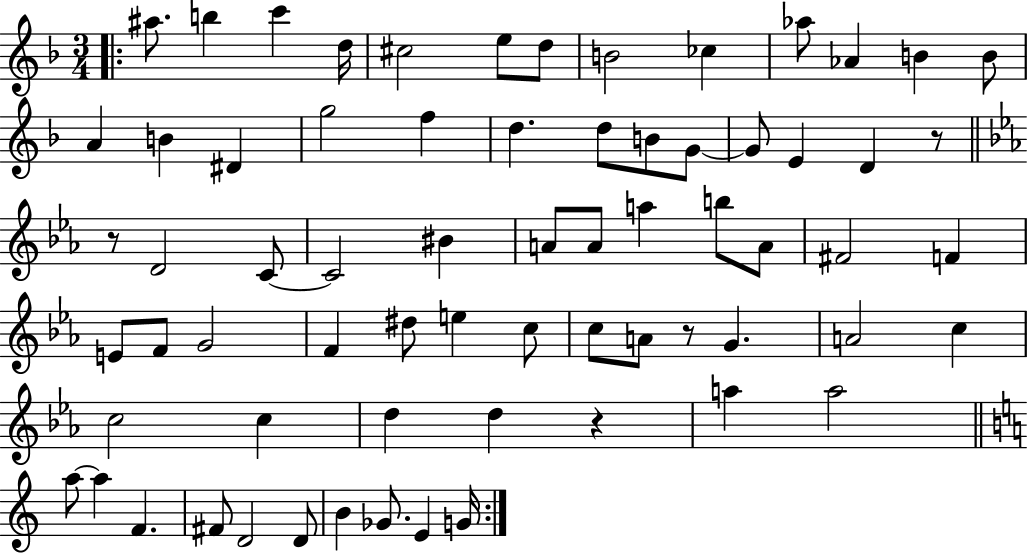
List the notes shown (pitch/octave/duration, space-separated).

A#5/e. B5/q C6/q D5/s C#5/h E5/e D5/e B4/h Cb5/q Ab5/e Ab4/q B4/q B4/e A4/q B4/q D#4/q G5/h F5/q D5/q. D5/e B4/e G4/e G4/e E4/q D4/q R/e R/e D4/h C4/e C4/h B#4/q A4/e A4/e A5/q B5/e A4/e F#4/h F4/q E4/e F4/e G4/h F4/q D#5/e E5/q C5/e C5/e A4/e R/e G4/q. A4/h C5/q C5/h C5/q D5/q D5/q R/q A5/q A5/h A5/e A5/q F4/q. F#4/e D4/h D4/e B4/q Gb4/e. E4/q G4/s